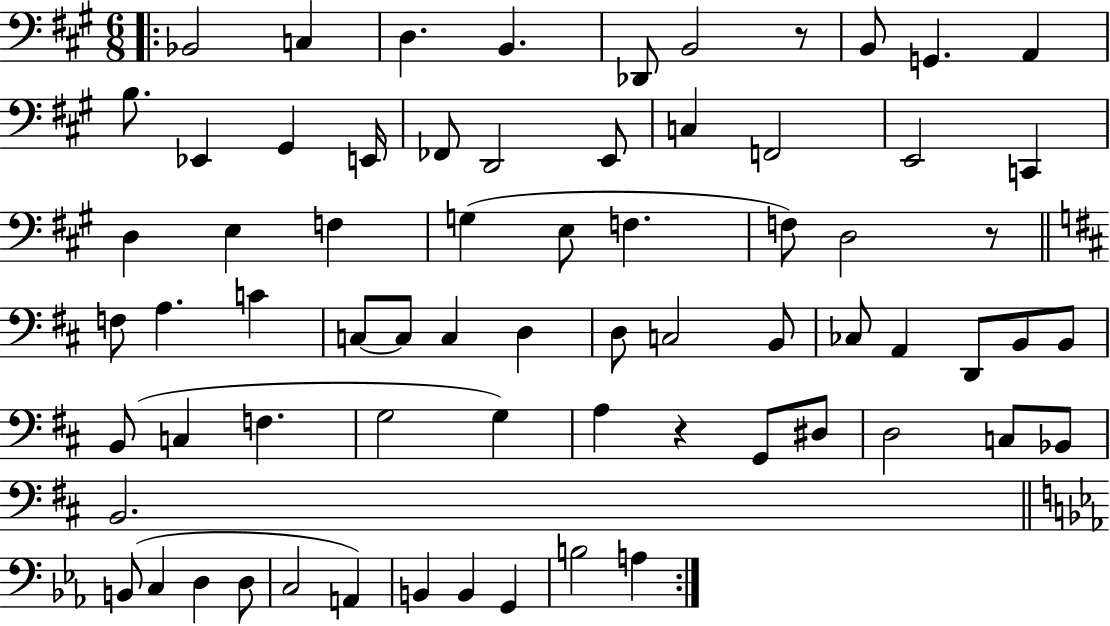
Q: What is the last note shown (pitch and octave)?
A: A3